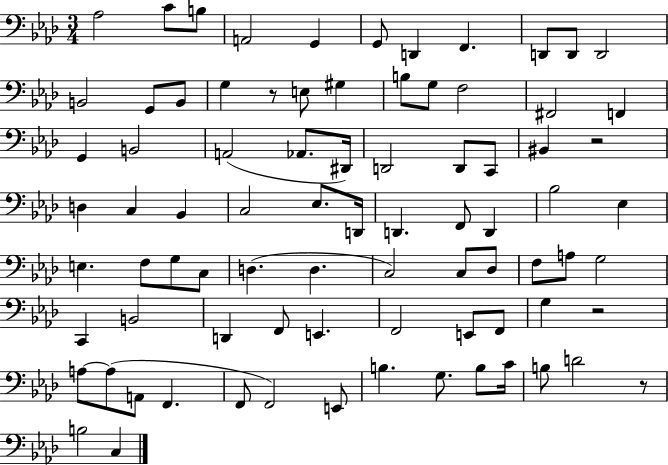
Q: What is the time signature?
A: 3/4